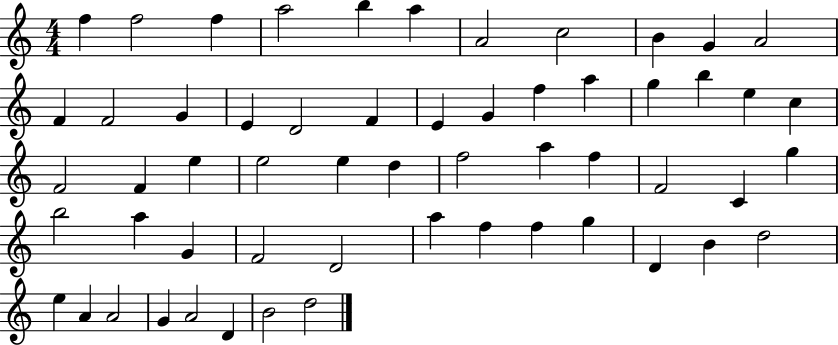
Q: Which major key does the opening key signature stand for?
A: C major